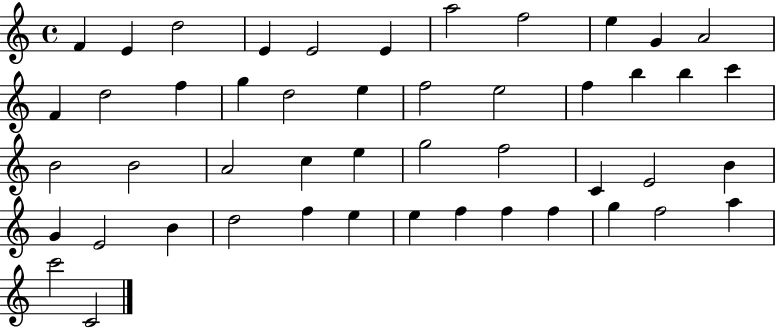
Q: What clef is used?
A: treble